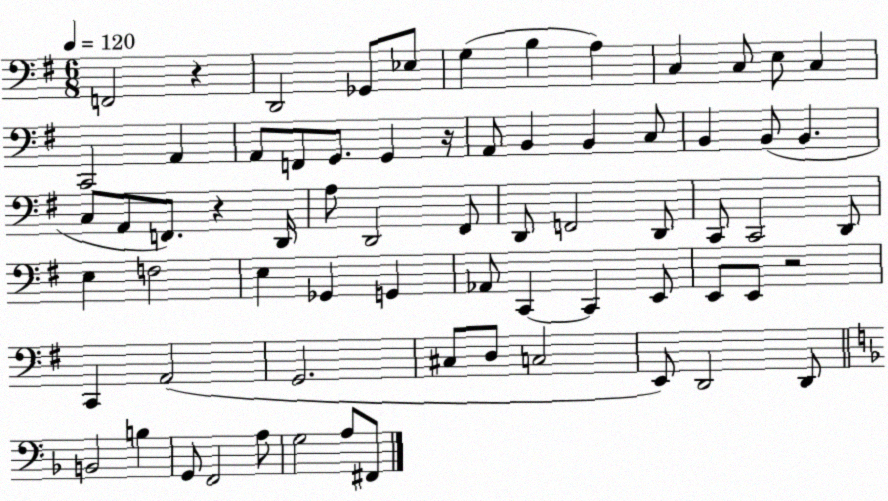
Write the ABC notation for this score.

X:1
T:
M:6/8
L:1/8
Q:1/4=120
K:G clef=bass
=F,,4 z2 | D,,4 _G,, _E, | (G,2 B,2 A,2) | C,2 C, E, C,2 |
C,,4 A,,2 | A,, =F,, G,,3/2 G,,2 z/2 | A,, B,,2 B,,2 C, | B,,2 (B,, B,,3 |
C, A,, =F,,3/2) z2 D,,/2 | A, D,,4 F,, | D,, =F,,4 D,, | C,, C,,4 D,, |
E,2 =F,4 | E,2 _G,,2 =G,,2 | _A,, C,,2- C,,2 E,, | E,, E,, z4 |
C,,2 (A,,4 | G,,6 | ^C, D, =C,4 | E,,) D,,4 D,, ||
K:F clef=bass
=B,,4 =B,2 | G,, F,,4 A, | G,4 A, ^F,, |]